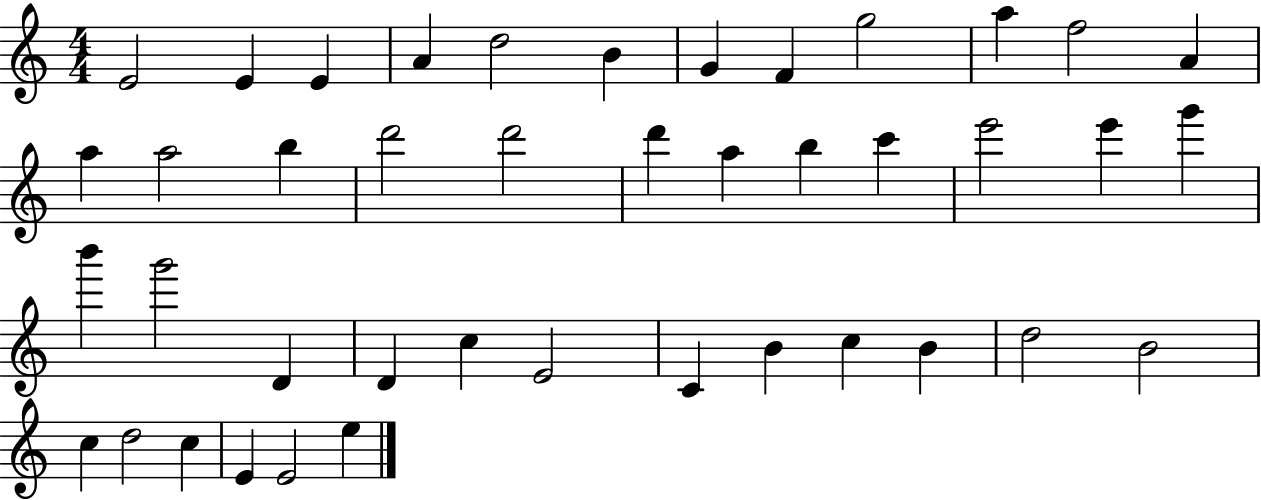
X:1
T:
M:4/4
L:1/8
K:C
E4 E2 E2 | A2 d4 B2 | G2 F2 g4 | a2 f4 A2 |
a2 a4 b2 | d'4 d'4 | d'2 a2 b2 c'2 | e'4 e'2 g'2 |
b'2 g'4 D2 | D2 c2 E4 | C2 B2 c2 B2 | d4 B4 |
c2 d4 c2 | E2 E4 e2 |]